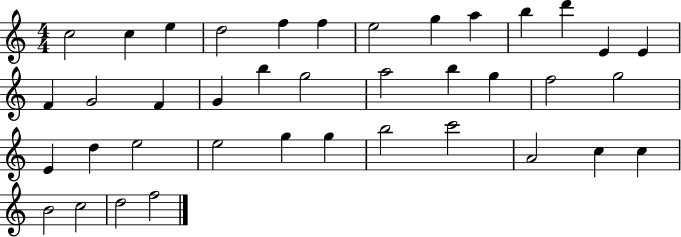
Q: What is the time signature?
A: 4/4